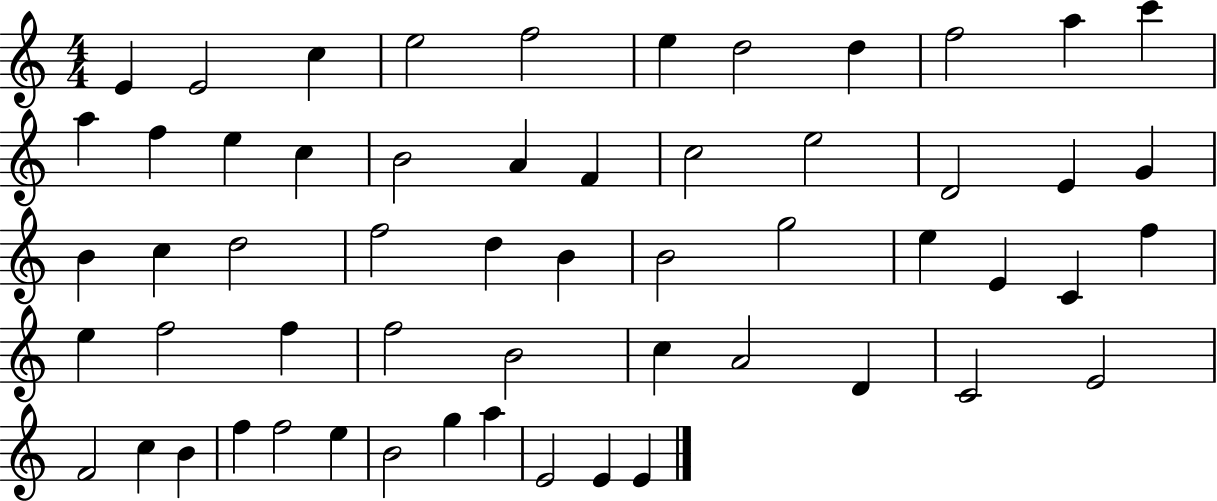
E4/q E4/h C5/q E5/h F5/h E5/q D5/h D5/q F5/h A5/q C6/q A5/q F5/q E5/q C5/q B4/h A4/q F4/q C5/h E5/h D4/h E4/q G4/q B4/q C5/q D5/h F5/h D5/q B4/q B4/h G5/h E5/q E4/q C4/q F5/q E5/q F5/h F5/q F5/h B4/h C5/q A4/h D4/q C4/h E4/h F4/h C5/q B4/q F5/q F5/h E5/q B4/h G5/q A5/q E4/h E4/q E4/q